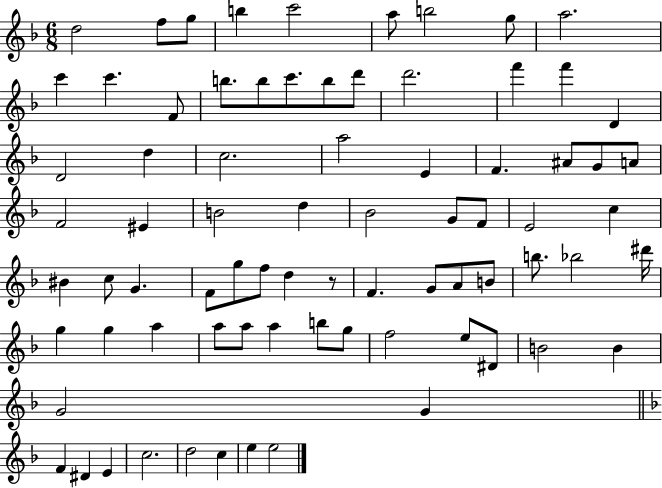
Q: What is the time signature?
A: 6/8